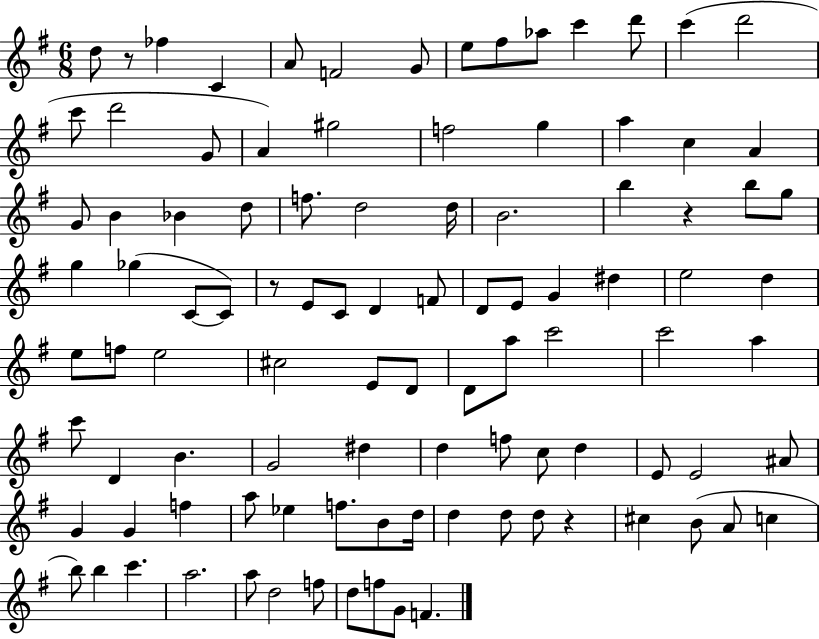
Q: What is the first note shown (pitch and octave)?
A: D5